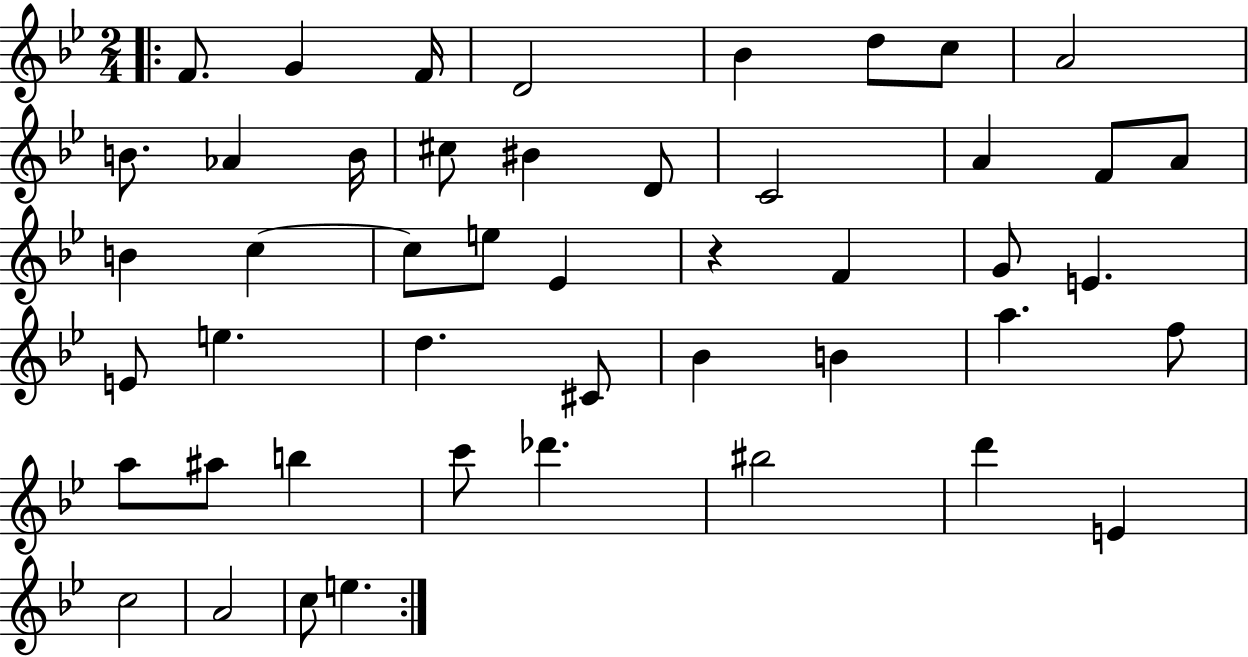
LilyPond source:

{
  \clef treble
  \numericTimeSignature
  \time 2/4
  \key bes \major
  \repeat volta 2 { \bar ".|:" f'8. g'4 f'16 | d'2 | bes'4 d''8 c''8 | a'2 | \break b'8. aes'4 b'16 | cis''8 bis'4 d'8 | c'2 | a'4 f'8 a'8 | \break b'4 c''4~ | c''8 e''8 ees'4 | r4 f'4 | g'8 e'4. | \break e'8 e''4. | d''4. cis'8 | bes'4 b'4 | a''4. f''8 | \break a''8 ais''8 b''4 | c'''8 des'''4. | bis''2 | d'''4 e'4 | \break c''2 | a'2 | c''8 e''4. | }
}